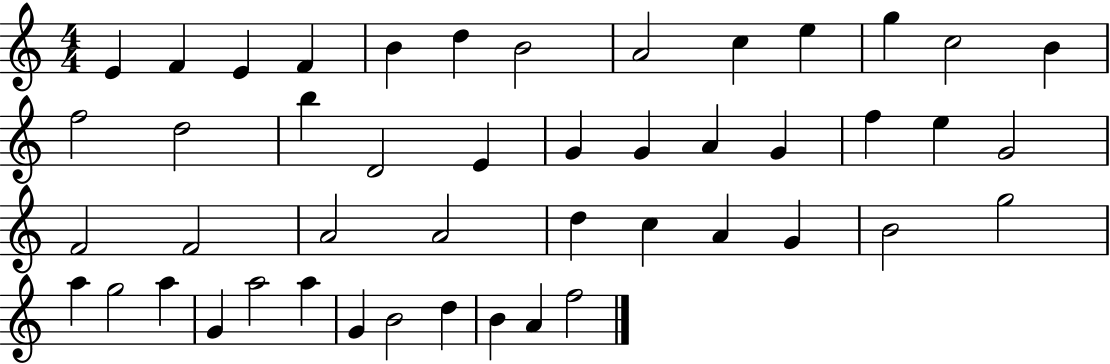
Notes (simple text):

E4/q F4/q E4/q F4/q B4/q D5/q B4/h A4/h C5/q E5/q G5/q C5/h B4/q F5/h D5/h B5/q D4/h E4/q G4/q G4/q A4/q G4/q F5/q E5/q G4/h F4/h F4/h A4/h A4/h D5/q C5/q A4/q G4/q B4/h G5/h A5/q G5/h A5/q G4/q A5/h A5/q G4/q B4/h D5/q B4/q A4/q F5/h